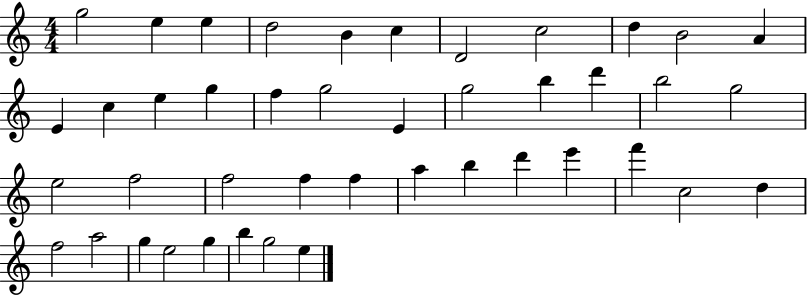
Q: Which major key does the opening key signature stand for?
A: C major